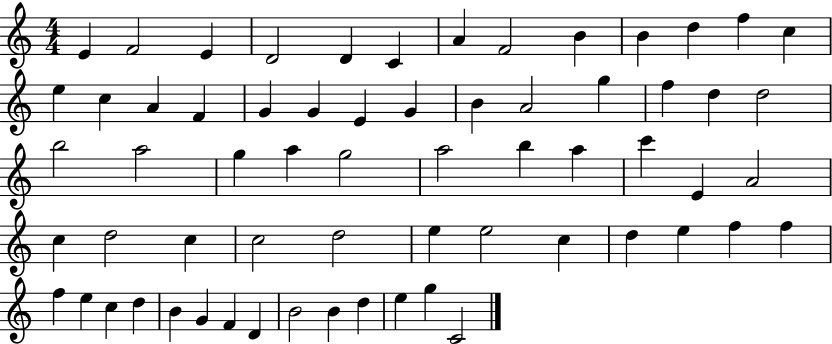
E4/q F4/h E4/q D4/h D4/q C4/q A4/q F4/h B4/q B4/q D5/q F5/q C5/q E5/q C5/q A4/q F4/q G4/q G4/q E4/q G4/q B4/q A4/h G5/q F5/q D5/q D5/h B5/h A5/h G5/q A5/q G5/h A5/h B5/q A5/q C6/q E4/q A4/h C5/q D5/h C5/q C5/h D5/h E5/q E5/h C5/q D5/q E5/q F5/q F5/q F5/q E5/q C5/q D5/q B4/q G4/q F4/q D4/q B4/h B4/q D5/q E5/q G5/q C4/h